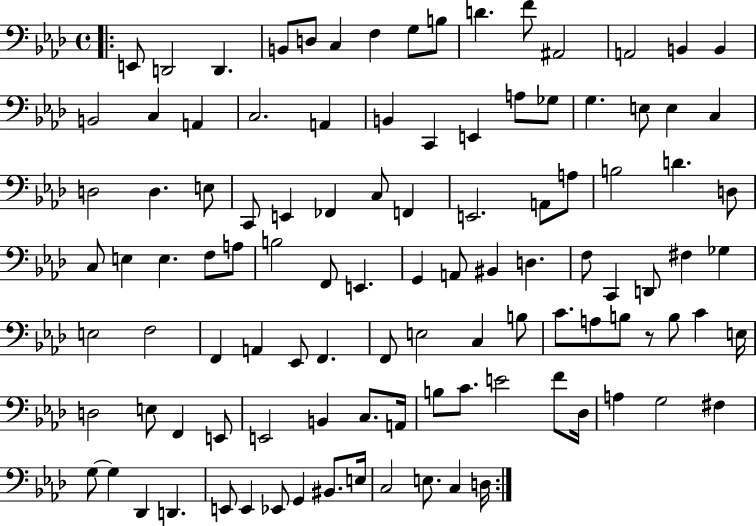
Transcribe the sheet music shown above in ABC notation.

X:1
T:
M:C
L:1/8
K:Ab clef=bass
|: =E,, =D,,4 =D,,3 | =B,, =D, C,2 F,2 G, =B, | =D3 F ^A,,4 | =A,,4 =B,,2 =B,,2 |
=B,,4 C,2 =A,,2 | C,6 =A,,2 | =B,,2 C,,2 =E,,2 =A, _G, | G,3 =E, =E,2 C,2 |
=D,4 =D,3 =E, | C,, =E,,2 _F,,2 C, =F,,2 | =E,,6 =A,, =A, | =B,4 =D3 =D, |
C, =E,2 =E,3 F, =A, | =B,4 F,, =E,,3 | G,,2 =A,, ^B,,2 =D,3 | F, C,,2 =D,, ^F,2 _G,2 |
=E,4 F,4 | F,,2 =A,,2 E,, F,,3 | F,, =E,4 C,2 =B, | C3/2 =A, =B, z =B, C2 =E,/2 |
=D,4 =E, F,,2 =E,, | =E,,4 =B,,2 C,3/2 =A,,/2 | =B, C3/2 =E4 F D,/2 | =A,2 G,4 ^F,2 |
G,- G,2 D,,2 =D,,3 | =E,, =E,,2 _E,, G,,2 ^B,,3/2 =E,/2 | C,4 =E,3/2 C,2 =D,/2 :|